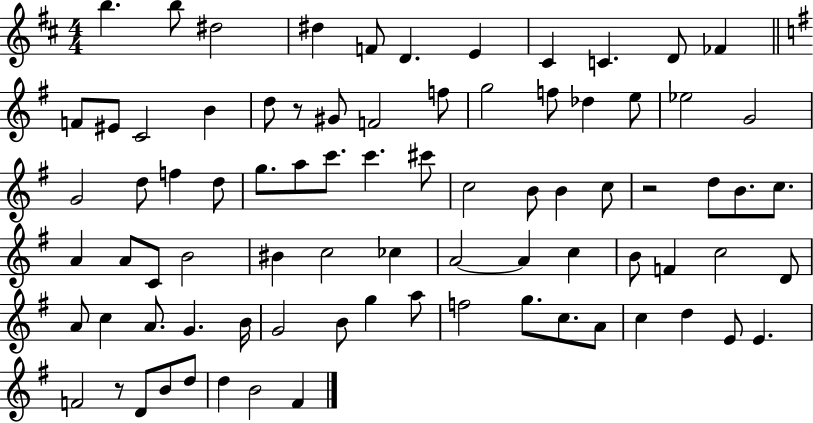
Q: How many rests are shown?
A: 3